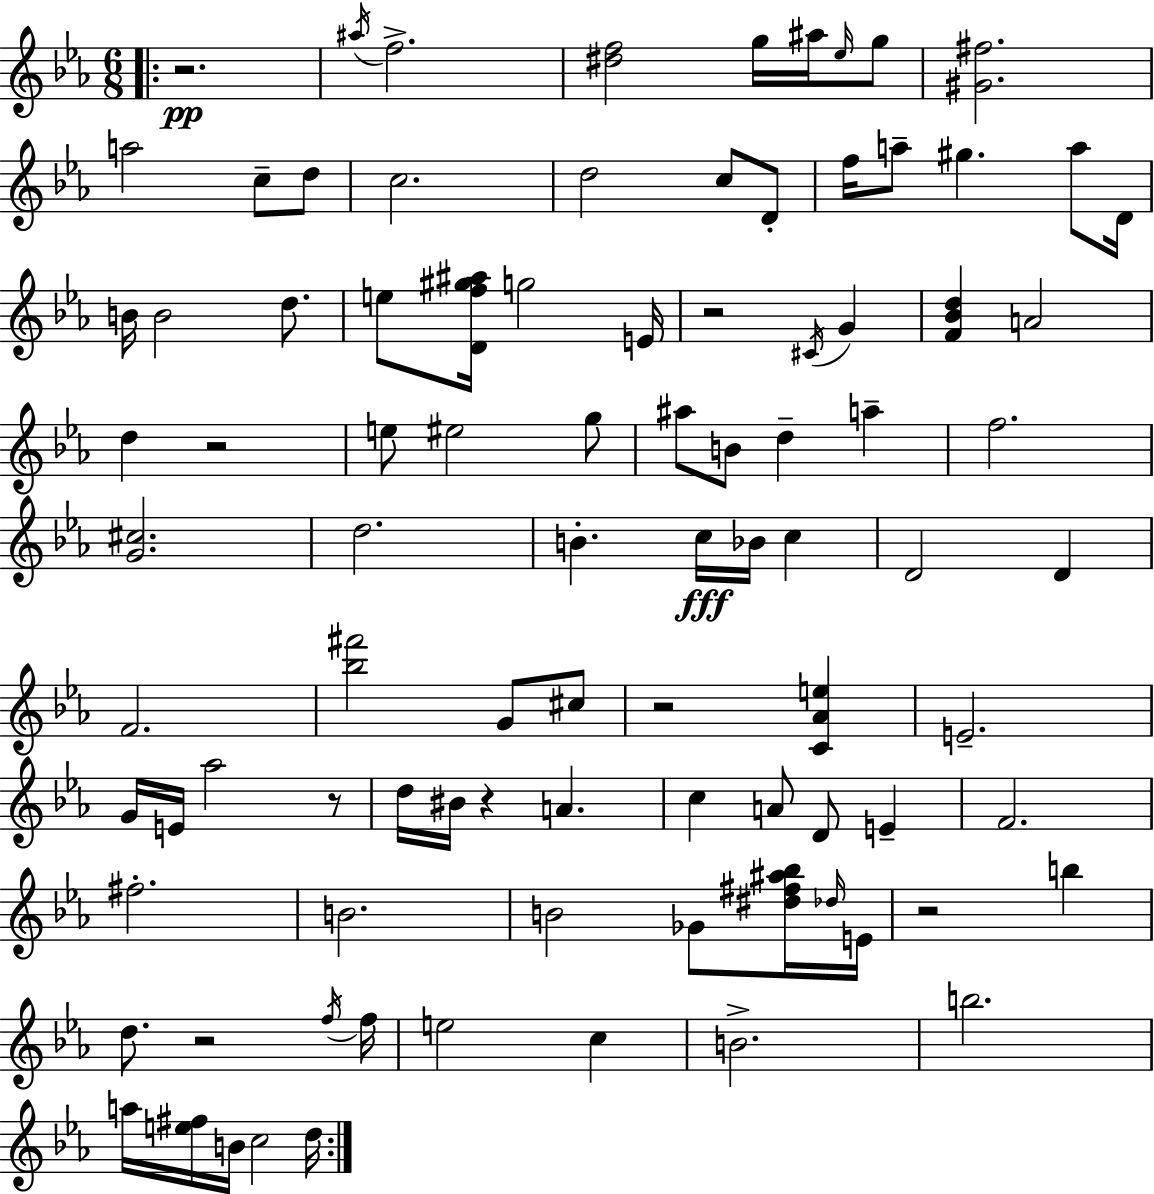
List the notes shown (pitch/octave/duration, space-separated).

R/h. {A#5/s} F5/h. [D#5,F5]/h G5/s A#5/s {Eb5/s} G5/e [G#4,F#5]/h. A5/h C5/e D5/e C5/h. D5/h C5/e D4/e F5/s A5/e G#5/q. A5/e D4/s B4/s B4/h D5/e. E5/e [D4,F5,G#5,A#5]/s G5/h E4/s R/h {C#4/s} G4/q [F4,Bb4,D5]/q A4/h D5/q R/h E5/e E#5/h G5/e A#5/e B4/e D5/q A5/q F5/h. [G4,C#5]/h. D5/h. B4/q. C5/s Bb4/s C5/q D4/h D4/q F4/h. [Bb5,F#6]/h G4/e C#5/e R/h [C4,Ab4,E5]/q E4/h. G4/s E4/s Ab5/h R/e D5/s B#4/s R/q A4/q. C5/q A4/e D4/e E4/q F4/h. F#5/h. B4/h. B4/h Gb4/e [D#5,F#5,A#5,Bb5]/s {Db5/s} E4/s R/h B5/q D5/e. R/h {F5/s} F5/s E5/h C5/q B4/h. B5/h. A5/s [E5,F#5]/s B4/s C5/h D5/s